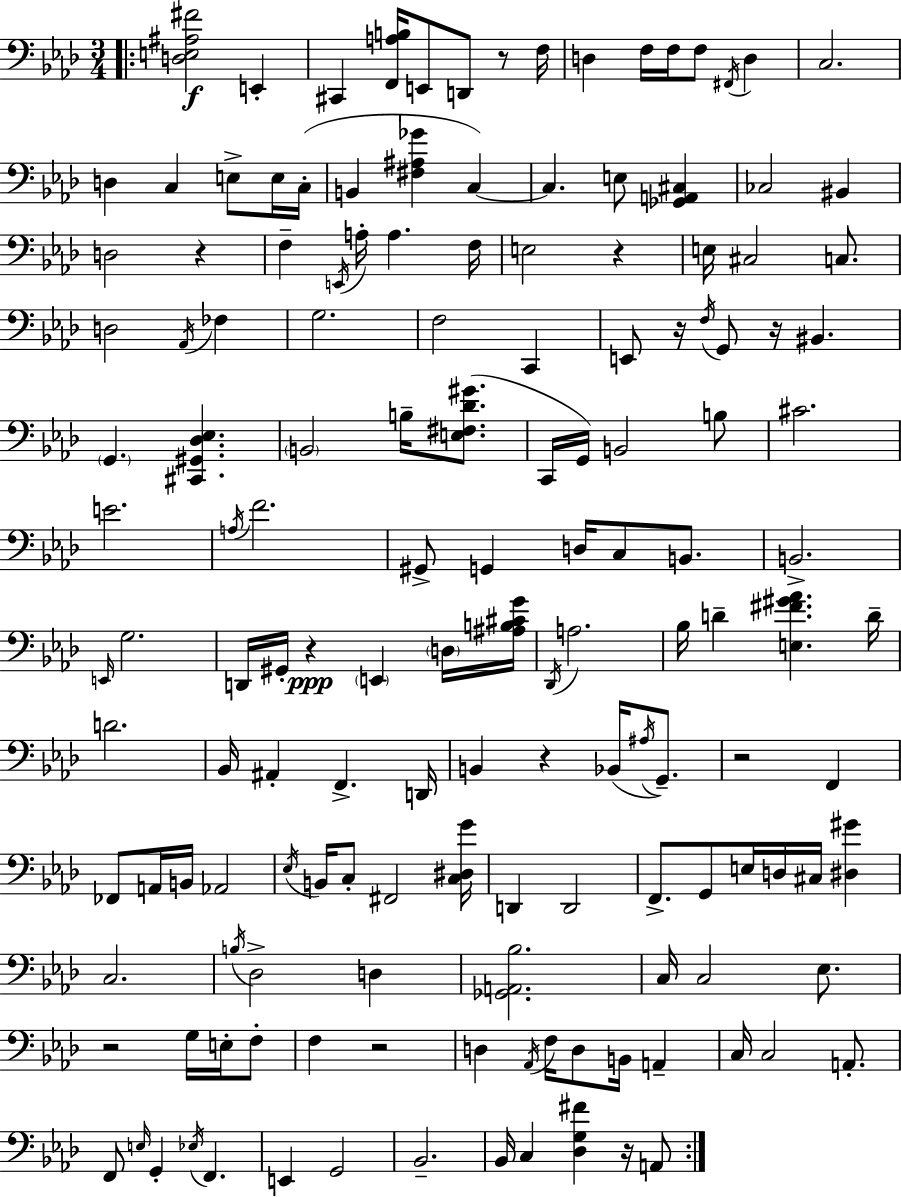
[D3,E3,A#3,F#4]/h E2/q C#2/q [F2,A3,B3]/s E2/e D2/e R/e F3/s D3/q F3/s F3/s F3/e {F#2/s} D3/q C3/h. D3/q C3/q E3/e E3/s C3/s B2/q [F#3,A#3,Gb4]/q C3/q C3/q. E3/e [Gb2,A2,C#3]/q Cb3/h B#2/q D3/h R/q F3/q {E2/s} A3/s A3/q. F3/s E3/h R/q E3/s C#3/h C3/e. D3/h {Ab2/s} Fb3/q G3/h. F3/h C2/q E2/e R/s {F3/s} G2/e R/s B#2/q. G2/q. [C#2,G#2,Db3,Eb3]/q. B2/h B3/s [E3,F#3,Db4,G#4]/e. C2/s G2/s B2/h B3/e C#4/h. E4/h. {A3/s} F4/h. G#2/e G2/q D3/s C3/e B2/e. B2/h. {E2/s} G3/h. D2/s G#2/s R/q E2/q D3/s [A#3,B3,C#4,G4]/s {Db2/s} A3/h. Bb3/s D4/q [E3,F#4,G#4,Ab4]/q. D4/s D4/h. Bb2/s A#2/q F2/q. D2/s B2/q R/q Bb2/s {A#3/s} G2/e. R/h F2/q Fb2/e A2/s B2/s Ab2/h {Eb3/s} B2/s C3/e F#2/h [C3,D#3,G4]/s D2/q D2/h F2/e. G2/e E3/s D3/s C#3/s [D#3,G#4]/q C3/h. {B3/s} Db3/h D3/q [Gb2,A2,Bb3]/h. C3/s C3/h Eb3/e. R/h G3/s E3/s F3/e F3/q R/h D3/q {Ab2/s} F3/s D3/e B2/s A2/q C3/s C3/h A2/e. F2/e {E3/s} G2/q {Eb3/s} F2/q. E2/q G2/h Bb2/h. Bb2/s C3/q [Db3,G3,F#4]/q R/s A2/e